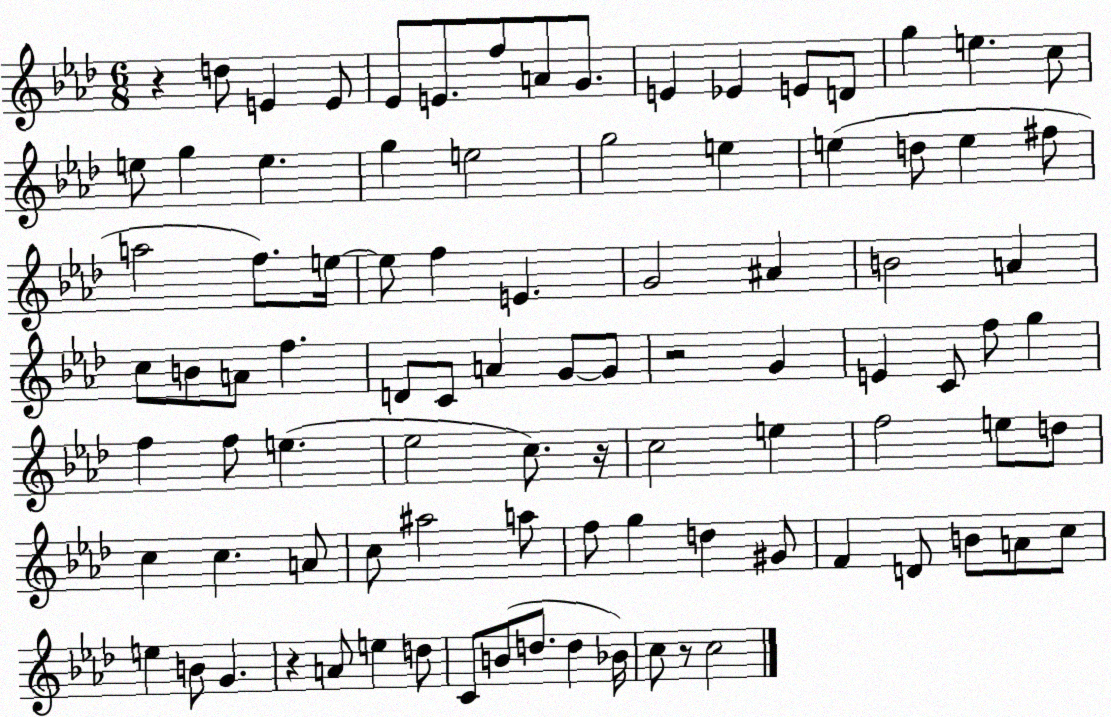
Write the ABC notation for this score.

X:1
T:
M:6/8
L:1/8
K:Ab
z2 =d =E2 =E | E =E3/2 f =A G3/2 | =E2 _E2 =E =D | g2 =e3 c |
=e g2 =e3 | g2 =e4 | g4 =e2 | (=e2 =d =e2 ^f |
=a4 f3/2) =e/2- | =e f2 =E3 | G4 ^A2 | =B4 =A2 |
c =B =A f3 | =D C =A2 G- G | z4 G2 | =E2 C f g2 |
f2 f (=e3 | e4 c3/2) z/2 | c4 =e2 | f4 =e =d |
c2 c3 =A | c ^a4 =a | f g2 =d2 ^G | F2 =D =B =A c |
=e2 =B G3 | z2 =A =e2 =d | C (=B =d3/2 =d2 _B/2) | c z c4 |]